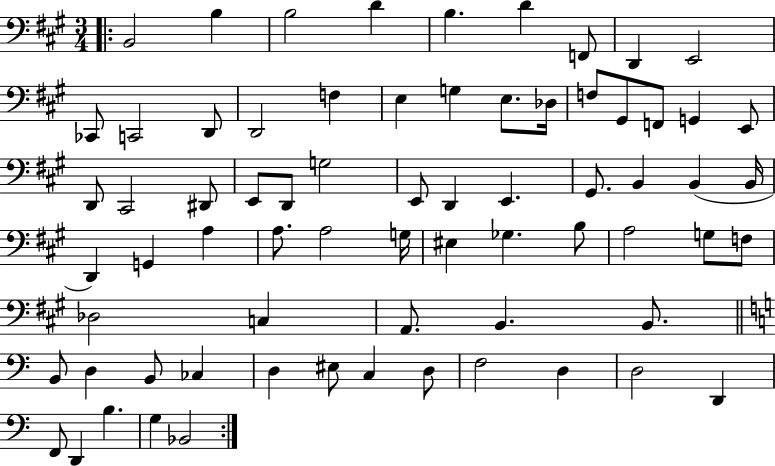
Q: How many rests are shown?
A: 0